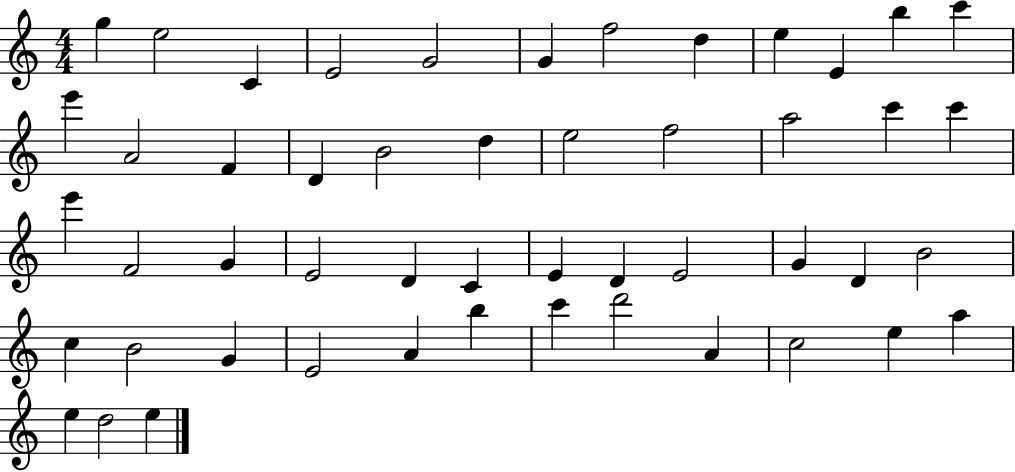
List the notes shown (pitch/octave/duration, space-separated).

G5/q E5/h C4/q E4/h G4/h G4/q F5/h D5/q E5/q E4/q B5/q C6/q E6/q A4/h F4/q D4/q B4/h D5/q E5/h F5/h A5/h C6/q C6/q E6/q F4/h G4/q E4/h D4/q C4/q E4/q D4/q E4/h G4/q D4/q B4/h C5/q B4/h G4/q E4/h A4/q B5/q C6/q D6/h A4/q C5/h E5/q A5/q E5/q D5/h E5/q